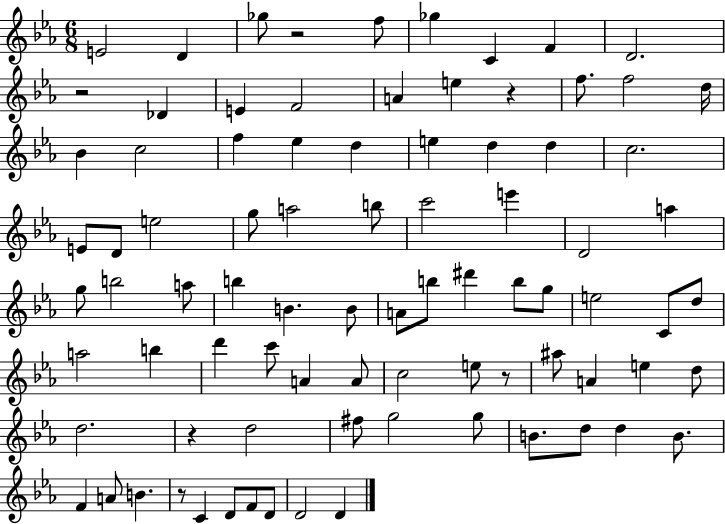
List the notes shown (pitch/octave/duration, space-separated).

E4/h D4/q Gb5/e R/h F5/e Gb5/q C4/q F4/q D4/h. R/h Db4/q E4/q F4/h A4/q E5/q R/q F5/e. F5/h D5/s Bb4/q C5/h F5/q Eb5/q D5/q E5/q D5/q D5/q C5/h. E4/e D4/e E5/h G5/e A5/h B5/e C6/h E6/q D4/h A5/q G5/e B5/h A5/e B5/q B4/q. B4/e A4/e B5/e D#6/q B5/e G5/e E5/h C4/e D5/e A5/h B5/q D6/q C6/e A4/q A4/e C5/h E5/e R/e A#5/e A4/q E5/q D5/e D5/h. R/q D5/h F#5/e G5/h G5/e B4/e. D5/e D5/q B4/e. F4/q A4/e B4/q. R/e C4/q D4/e F4/e D4/e D4/h D4/q